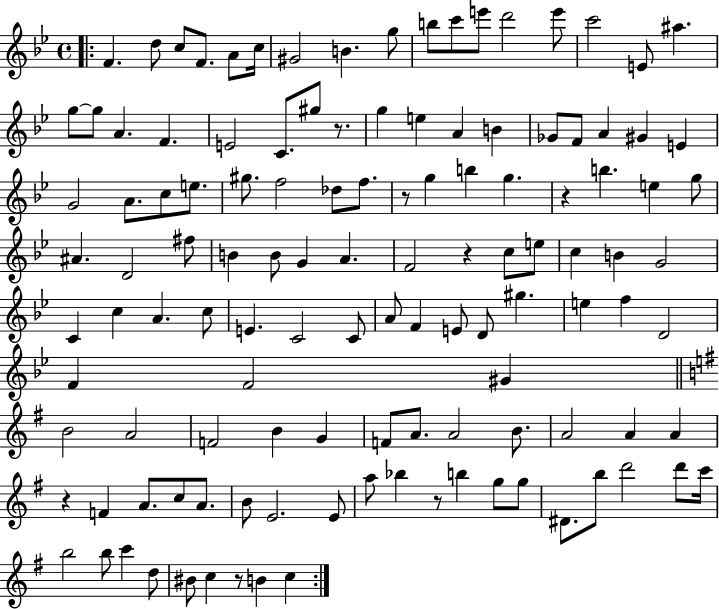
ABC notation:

X:1
T:
M:C
L:1/8
K:Bb
|: F3 d c F3/2 A c/2 | ^G4 =B3 =g | =b c' =e' d'4 =e' | c'4 =E ^a3 |
g- g A3 F3 | =E4 C3/2 ^g z3/2 | g2 =e2 A2 =B2 | _G F A2 ^G2 =E2 |
G4 A3/2 c =e3/2 | ^g3/2 f4 _d f3/2 | z g2 =b2 g3 | z2 =b3 =e2 g |
^A3 D4 ^f | =B2 =B G2 A3 | F4 z2 c =e | c2 =B2 G4 |
C2 c2 A3 c | =E3 C4 C | A F2 =E D ^g3 | =e2 f2 D4 |
F2 F4 ^G2 ||
K:Em
B4 A4 | =F4 B2 G2 | =F A3/2 A4 B3/2 | A4 A2 A2 |
z2 =F2 A3/2 c A3/2 | B E6 E | a _b2 z =b2 g g | ^D3/2 b =d'4 =d' c'/2 |
b4 b c'2 d | ^B c2 z =B2 c2 :|